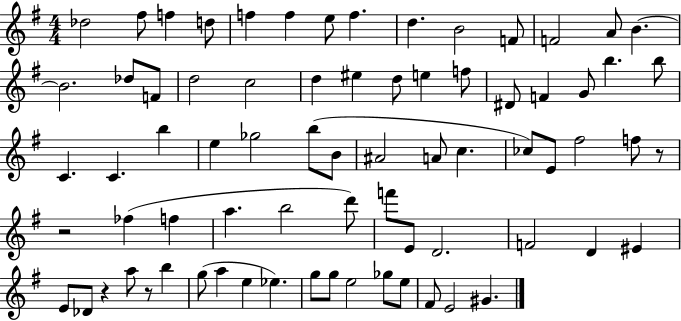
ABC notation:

X:1
T:
M:4/4
L:1/8
K:G
_d4 f =f2 =d | =f2 =f2 e =f3 | d3 B4 =F | =F4 A B3- |
B6 _d =F | d4 c4 | d2 ^e2 d =e2 =f | ^D =F2 G b3 b |
C3 C3 b2 | e2 _g4 (b B | ^A4 =A c3 | _c) E f4 =f z |
z4 (_f2 =f2 | a3 b4 d') | =f' E D6 | =F4 D2 ^E2 |
E _D z2 a z b2 | (g a2 e2 _e3) | g g e4 _g e | F E4 ^G3 |]